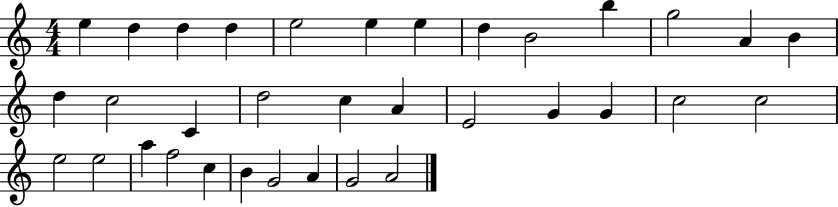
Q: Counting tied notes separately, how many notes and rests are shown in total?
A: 34